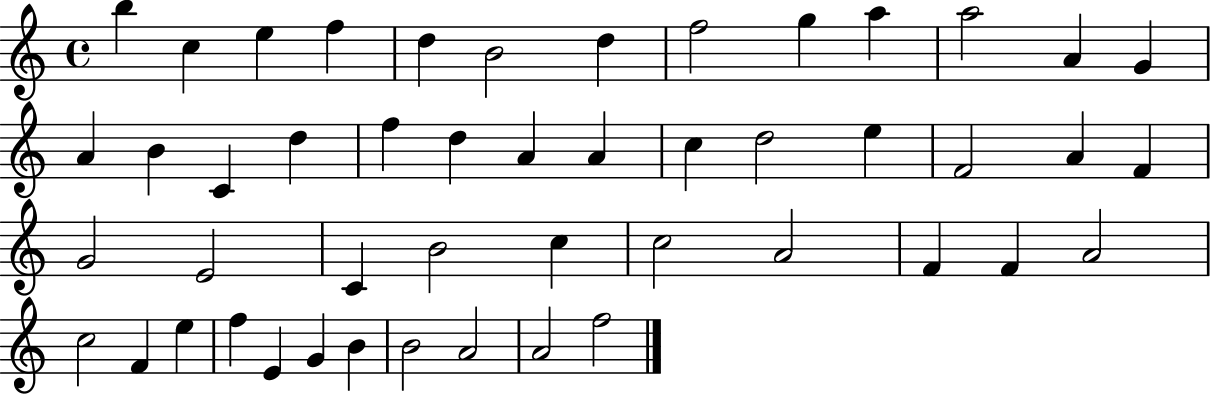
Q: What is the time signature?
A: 4/4